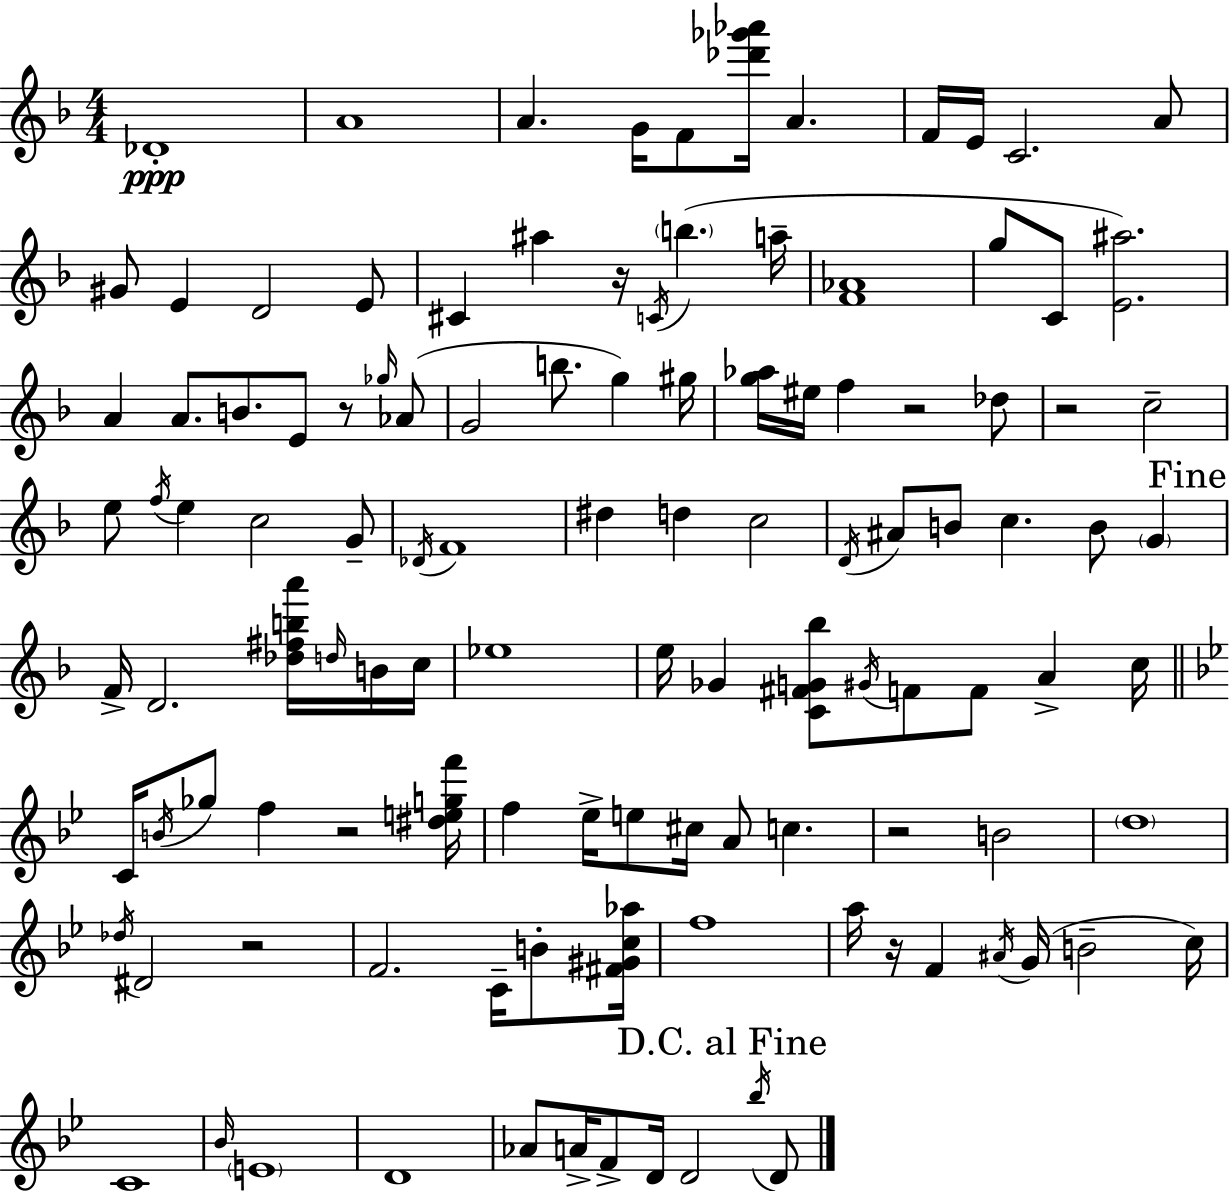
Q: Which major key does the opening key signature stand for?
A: F major